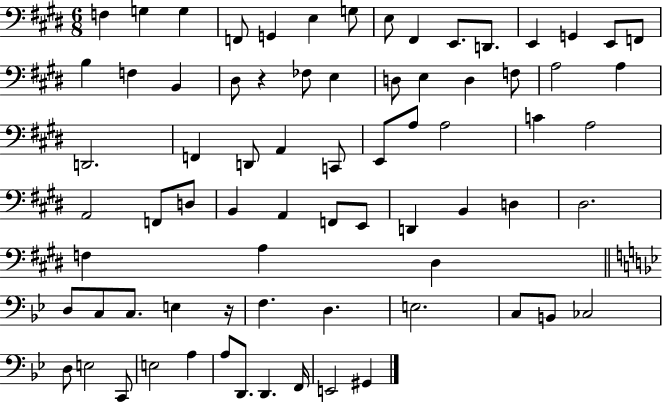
X:1
T:
M:6/8
L:1/8
K:E clef=bass
=F,2 =G,2 =G,2 | =F,, =G,,2 E,2 =G, | E, F,,2 E,,3/2 =D,,3/2 | E,,2 =G,,2 E,, =F,, |
B,2 =F,2 B,,2 | D, z2 _F, E,2 | =D, E,2 =D,2 =F, | A,4 A,2 |
=D,,6 | =F,,2 =D,, A,,2 =C,, | E,, A, A,4 | =C2 A,4 |
A,,4 =F,, =D, | B,,2 A,,2 =F,, E,, | =D,,2 B,,2 =D,2 | D,6 |
=F,2 A,2 D,2 ||
K:Bb clef=bass
D, C, C,3/2 =E,2 z/2 | F,3 D,3 | =E,6 | C, =B,, _C,4 |
D, =E,4 C,, | =E,4 A,2 | A, D,,3/2 D,,3 F,,/2 | =E,,4 ^G,,2 |]